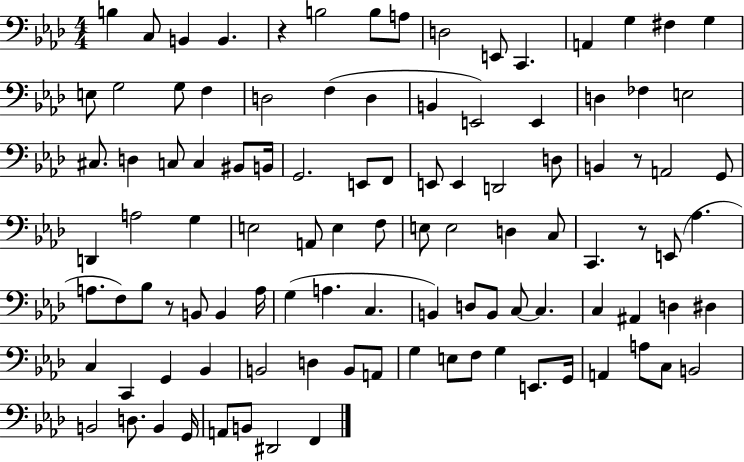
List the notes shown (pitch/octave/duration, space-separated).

B3/q C3/e B2/q B2/q. R/q B3/h B3/e A3/e D3/h E2/e C2/q. A2/q G3/q F#3/q G3/q E3/e G3/h G3/e F3/q D3/h F3/q D3/q B2/q E2/h E2/q D3/q Fb3/q E3/h C#3/e. D3/q C3/e C3/q B#2/e B2/s G2/h. E2/e F2/e E2/e E2/q D2/h D3/e B2/q R/e A2/h G2/e D2/q A3/h G3/q E3/h A2/e E3/q F3/e E3/e E3/h D3/q C3/e C2/q. R/e E2/e Ab3/q. A3/e. F3/e Bb3/e R/e B2/e B2/q A3/s G3/q A3/q. C3/q. B2/q D3/e B2/e C3/e C3/q. C3/q A#2/q D3/q D#3/q C3/q C2/q G2/q Bb2/q B2/h D3/q B2/e A2/e G3/q E3/e F3/e G3/q E2/e. G2/s A2/q A3/e C3/e B2/h B2/h D3/e. B2/q G2/s A2/e B2/e D#2/h F2/q